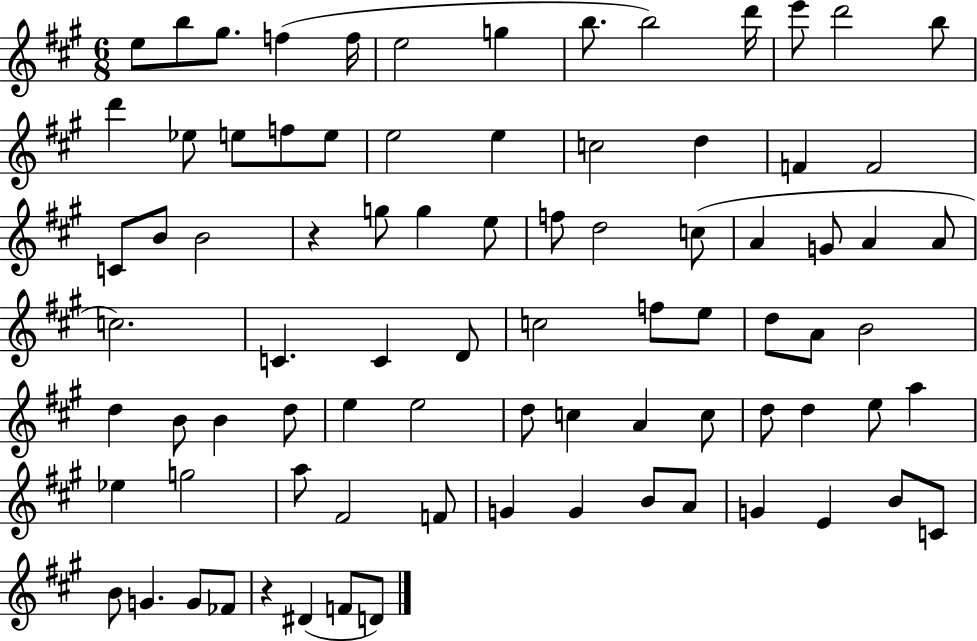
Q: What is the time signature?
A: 6/8